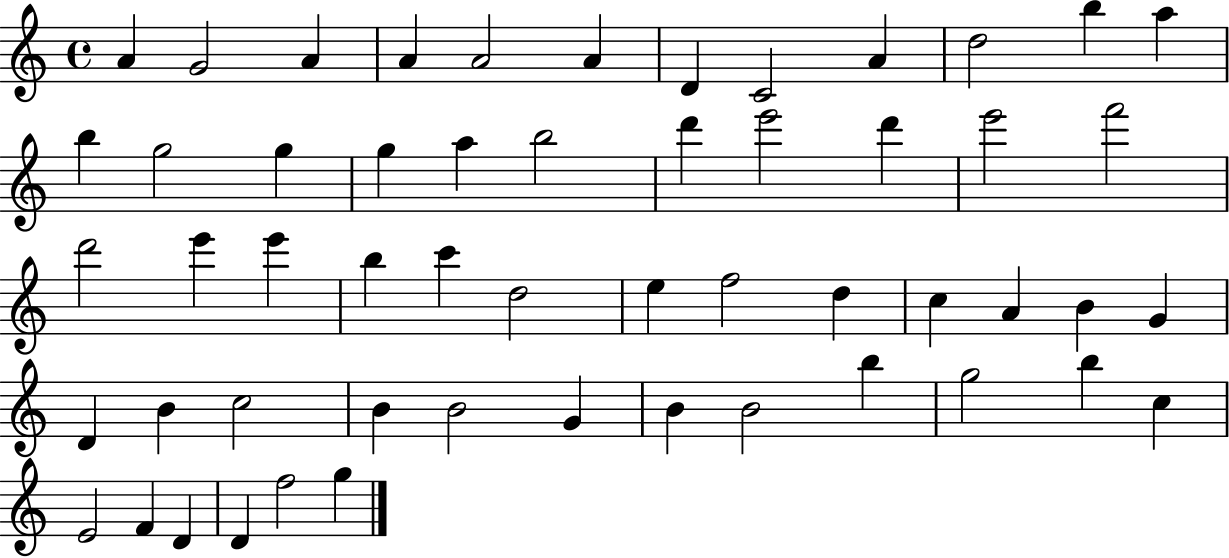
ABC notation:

X:1
T:
M:C
L:1/8
K:C
A2 G4 A2 | A2 A4 A2 | D2 C4 A2 | d4 b2 a2 |
b2 g4 g2 | g2 a2 b4 | d'2 e'4 d'2 | e'4 f'4 |
d'4 e'2 e'2 | b2 c'2 d4 | e2 f4 d2 | c2 A2 B2 G2 |
D2 B2 c4 | B2 B4 G2 | B2 B4 b2 | g4 b2 c2 |
E4 F2 D2 | D2 f4 g2 |]